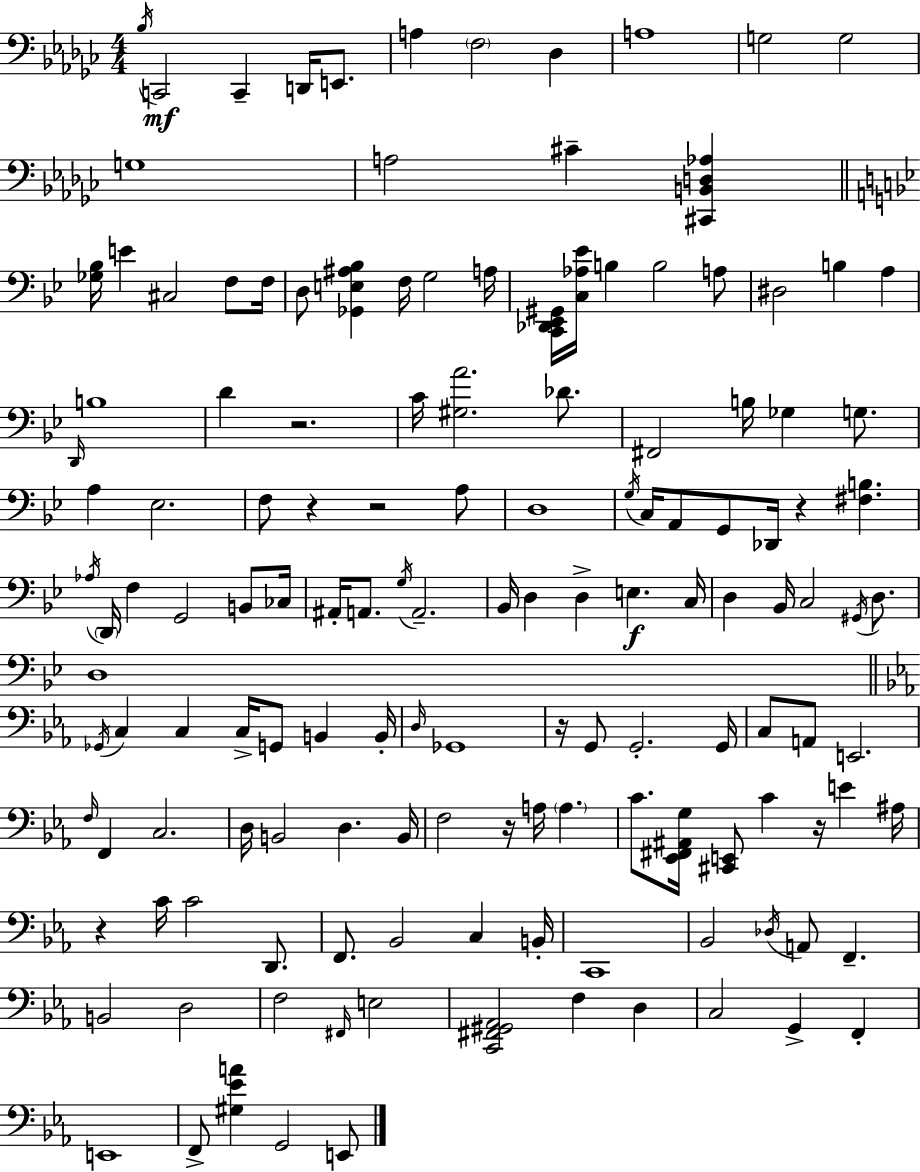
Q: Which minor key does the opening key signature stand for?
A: Eb minor